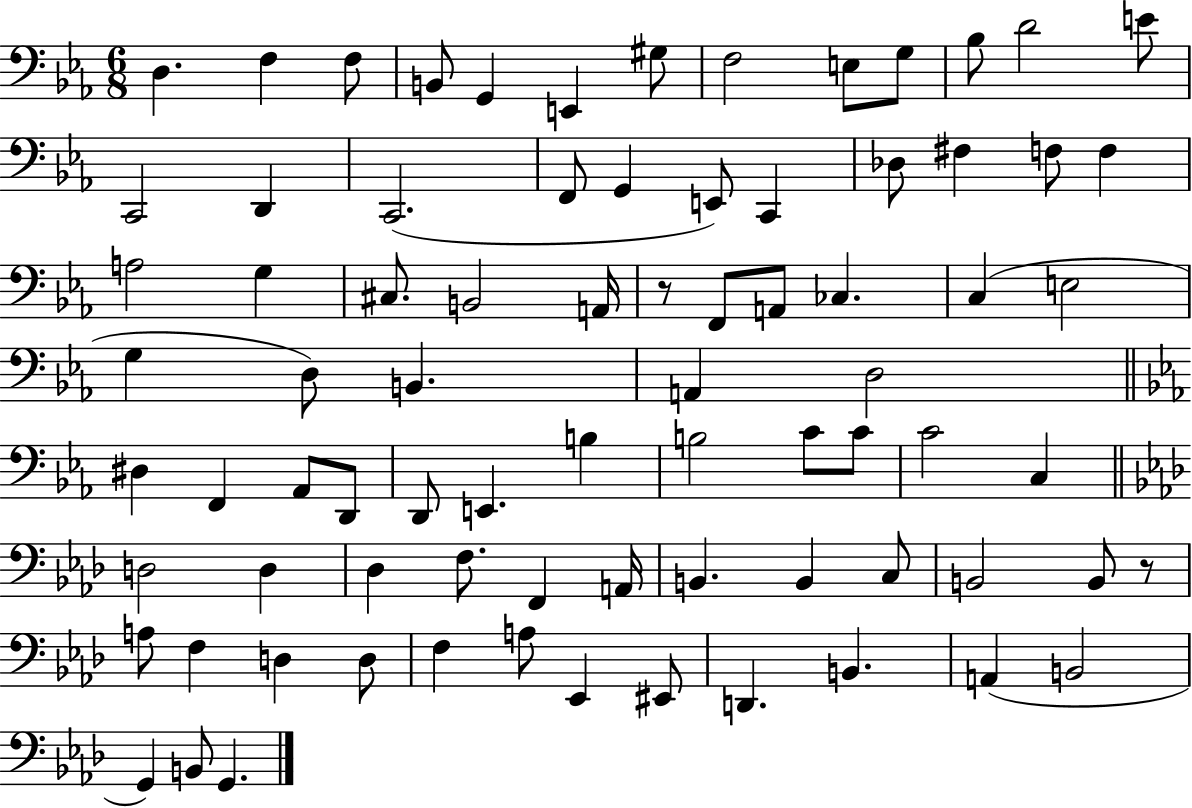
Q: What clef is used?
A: bass